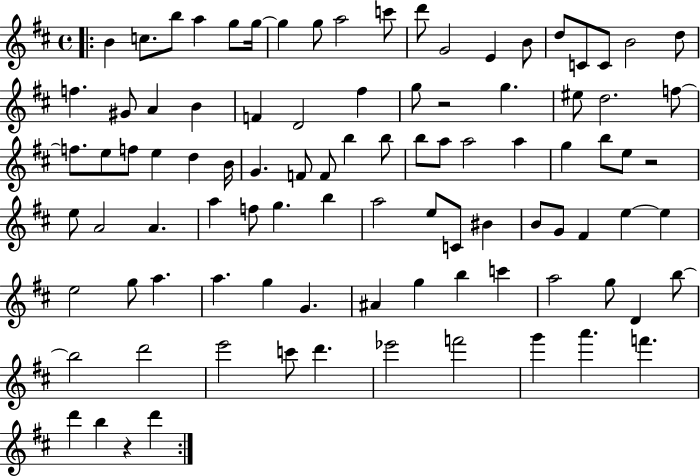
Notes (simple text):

B4/q C5/e. B5/e A5/q G5/e G5/s G5/q G5/e A5/h C6/e D6/e G4/h E4/q B4/e D5/e C4/e C4/e B4/h D5/e F5/q. G#4/e A4/q B4/q F4/q D4/h F#5/q G5/e R/h G5/q. E#5/e D5/h. F5/e F5/e. E5/e F5/e E5/q D5/q B4/s G4/q. F4/e F4/e B5/q B5/e B5/e A5/e A5/h A5/q G5/q B5/e E5/e R/h E5/e A4/h A4/q. A5/q F5/e G5/q. B5/q A5/h E5/e C4/e B#4/q B4/e G4/e F#4/q E5/q E5/q E5/h G5/e A5/q. A5/q. G5/q G4/q. A#4/q G5/q B5/q C6/q A5/h G5/e D4/q B5/e B5/h D6/h E6/h C6/e D6/q. Eb6/h F6/h G6/q A6/q. F6/q. D6/q B5/q R/q D6/q